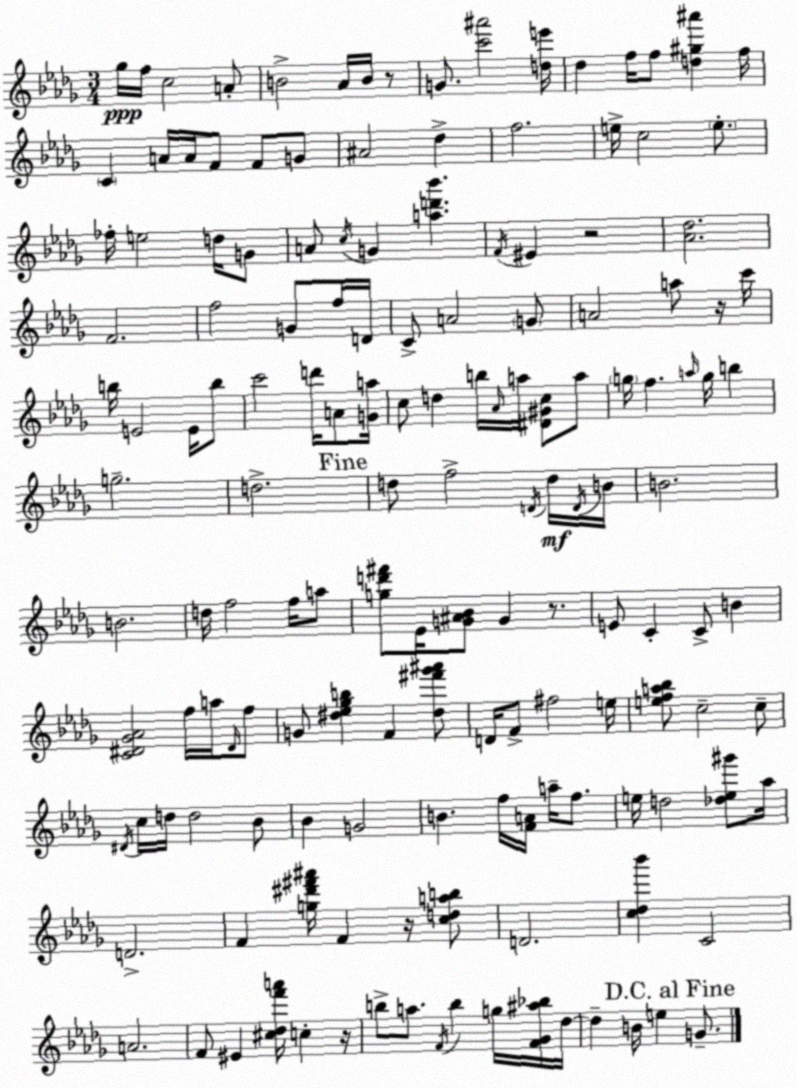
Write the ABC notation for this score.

X:1
T:
M:3/4
L:1/8
K:Bbm
!ppp!g/2 f/2 c4 .=A | !accent!=B4 A/2 =B/2 z | =G3/2 [c'^a']4 [=d=e']/2 | d2 f/2 f [=d^g^a']2 f/2 |
C2 =A/2 =A/2 F F =G | ^A4 !accent!d2 | f6 | !accent!=e/2 c4 .=e3/2 |
._f/2 =e4 =d/2 =G | =A {/c/2} =G2 [=a=d'b']3 | {/F/2} ^E2 z4 | [Ad]6 |
F6 | f4 =G f/2 =D/2 | !accent!C =A4 =G | =A4 =a z/2 c'/2 |
=b/2 =E4 =E/2 =b | c'4 =d'/2 =A [=G=a]/2 | c =d2 =b/2 {A/2} =a/2 [^D^Gc] =a | =g/2 f3 {=a/2} =g/2 =b2 |
!tenuto!=g6 | !accent!=d6 "^Fine"| =d !accent!f4 {/=D/2} !mf!=d/2 {/=D/2} =B/2 | =B6 |
=B6 | =d/2 f4 f/2 =a | [=g=d'^f'] E/2 [=G^AB] =G2 z3/2 | =E .C2 !accent!C =B2 |
[C^DGA]4 f/2 =a/2 {^D/2} f | =G [^de_g=b]2 F2 [^d^f'_g'^a'] | =D/2 !accent!F ^f4 =e/2 | [=ef=ab] !tenuto!c4 !tenuto!c |
{/^D/2} c/2 =d/2 =d4 B | B2 =G4 | =B3 f/2 [F=A]/2 !tenuto!=a/2 f3/2 | =e/2 =d4 [_d=e^g'] a/2 |
!accent!=D6 | F2 [=g^d'^f'^a']/2 =F2 z/2 [c=d=a=b] | =D6 | [cdb']2 C4 |
=A6 | F ^E2 [^cdf'=a']/2 .=c2 z/2 | !accent!=b =a3/2 {/F/2} =b2 =g/2 [F_G^a_b]/2 d/2- | !tenuto!d2 =B/2 =e2 !tenuto!=G3/2 "^D.C. al Fine"|]